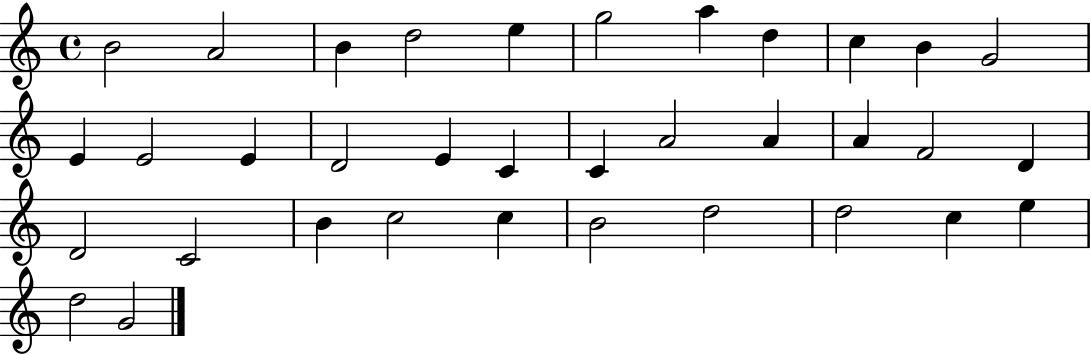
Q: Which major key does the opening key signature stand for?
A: C major